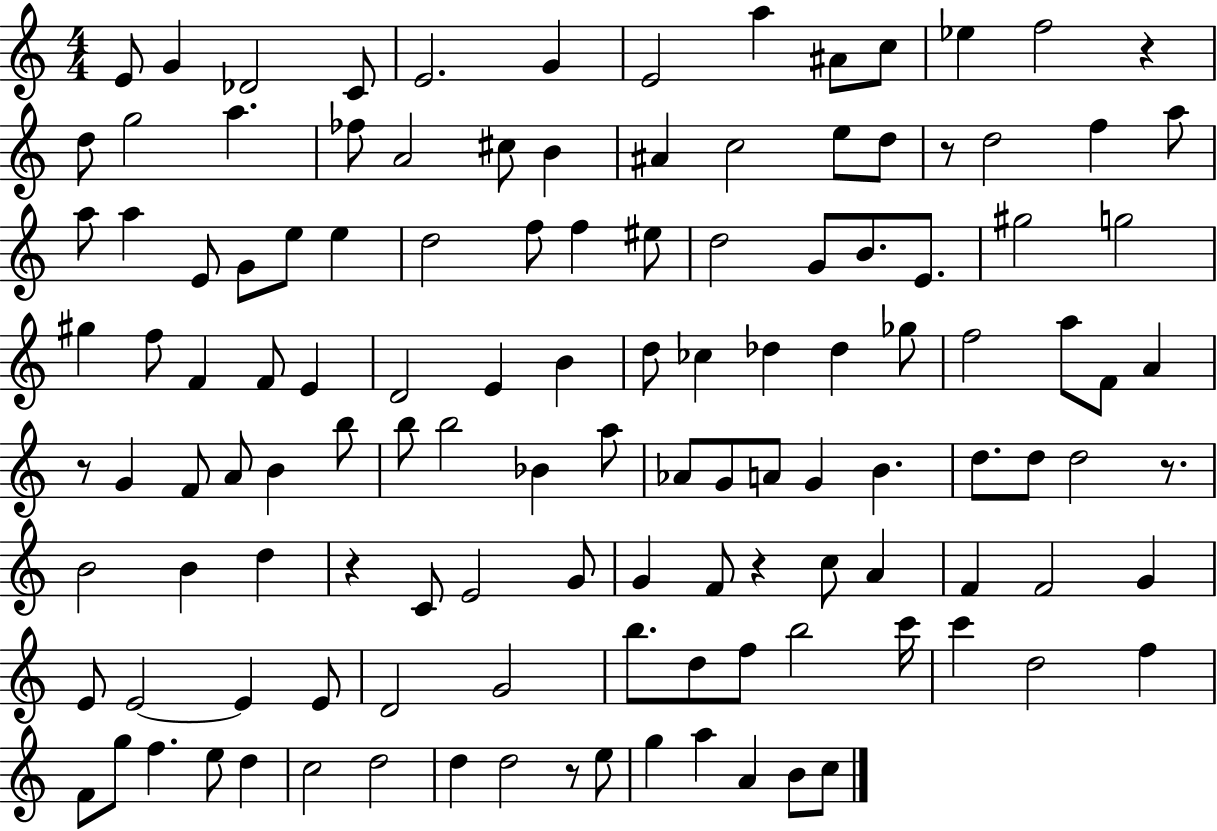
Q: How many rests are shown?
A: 7